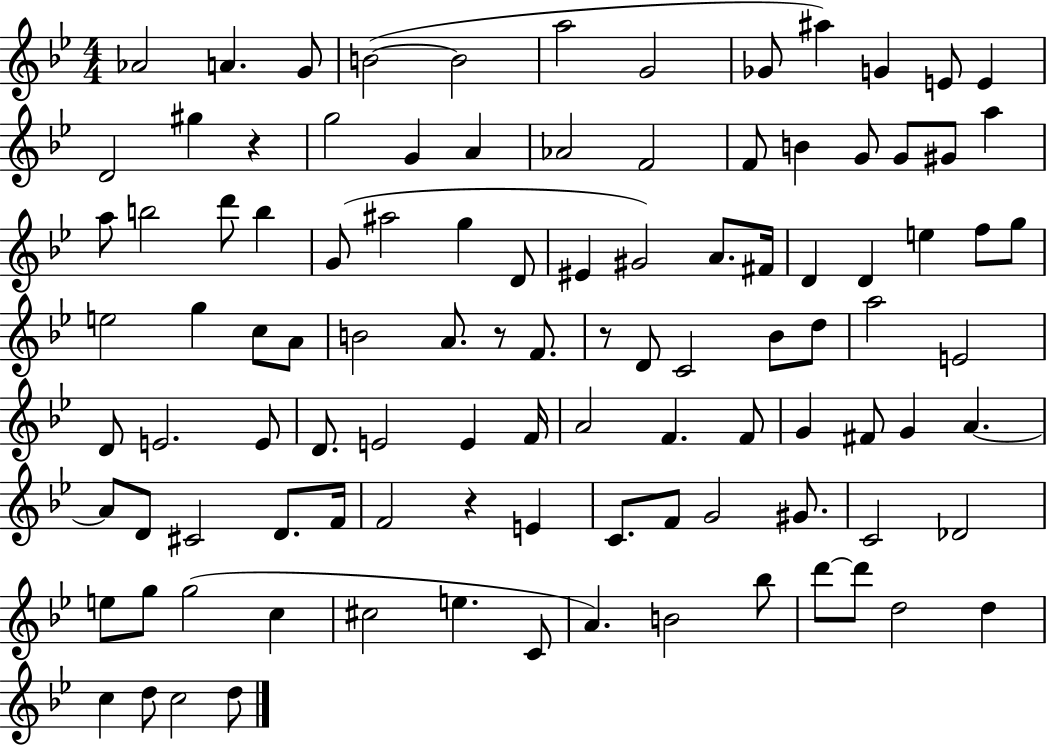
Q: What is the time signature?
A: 4/4